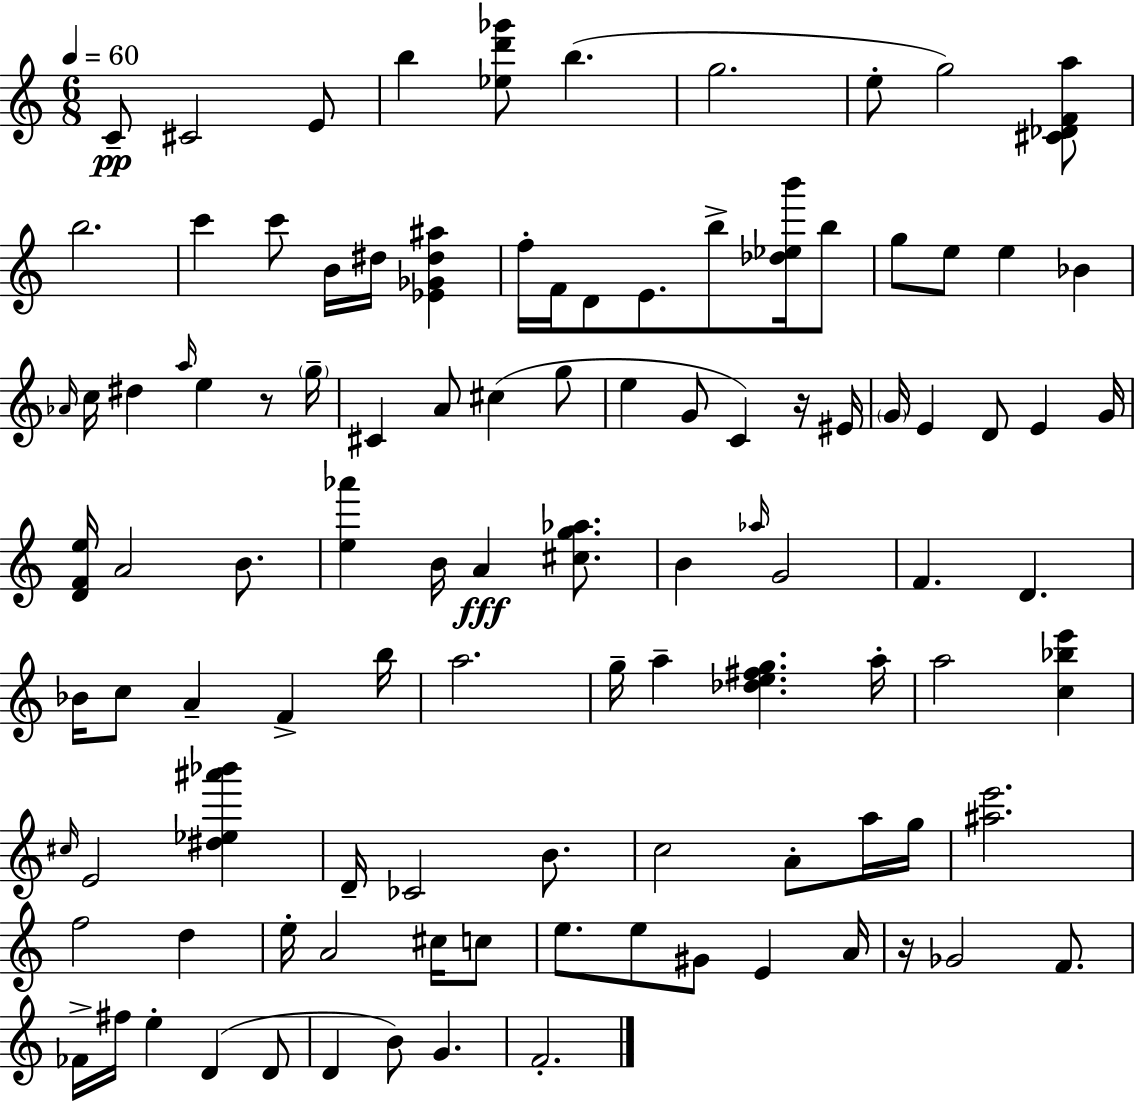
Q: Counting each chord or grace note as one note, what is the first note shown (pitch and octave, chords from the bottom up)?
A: C4